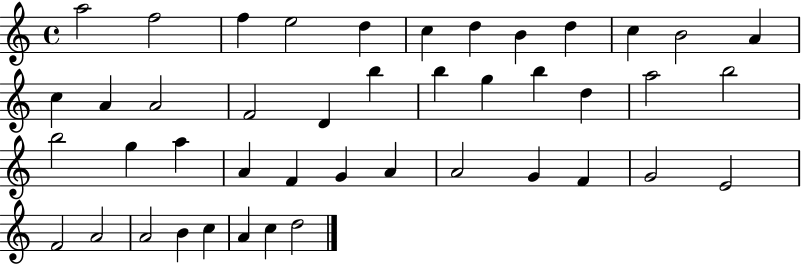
{
  \clef treble
  \time 4/4
  \defaultTimeSignature
  \key c \major
  a''2 f''2 | f''4 e''2 d''4 | c''4 d''4 b'4 d''4 | c''4 b'2 a'4 | \break c''4 a'4 a'2 | f'2 d'4 b''4 | b''4 g''4 b''4 d''4 | a''2 b''2 | \break b''2 g''4 a''4 | a'4 f'4 g'4 a'4 | a'2 g'4 f'4 | g'2 e'2 | \break f'2 a'2 | a'2 b'4 c''4 | a'4 c''4 d''2 | \bar "|."
}